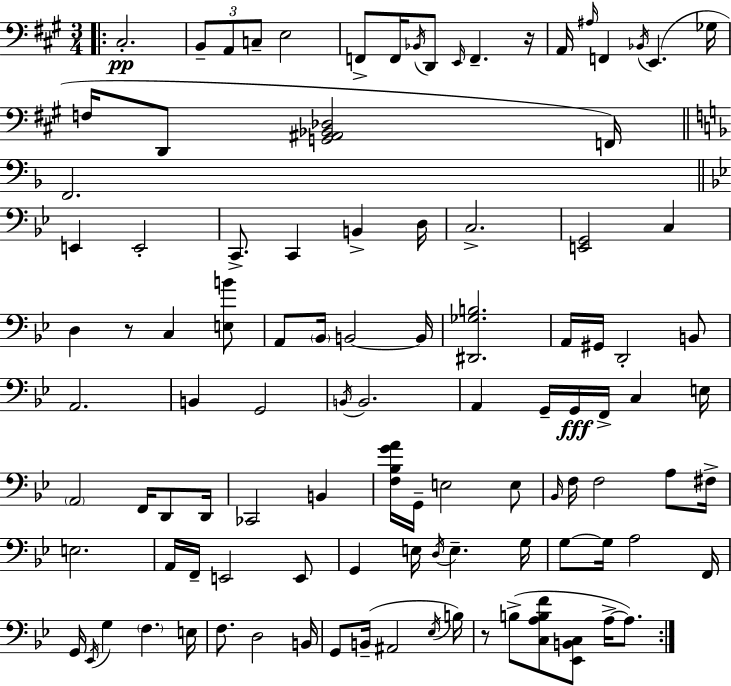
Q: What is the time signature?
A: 3/4